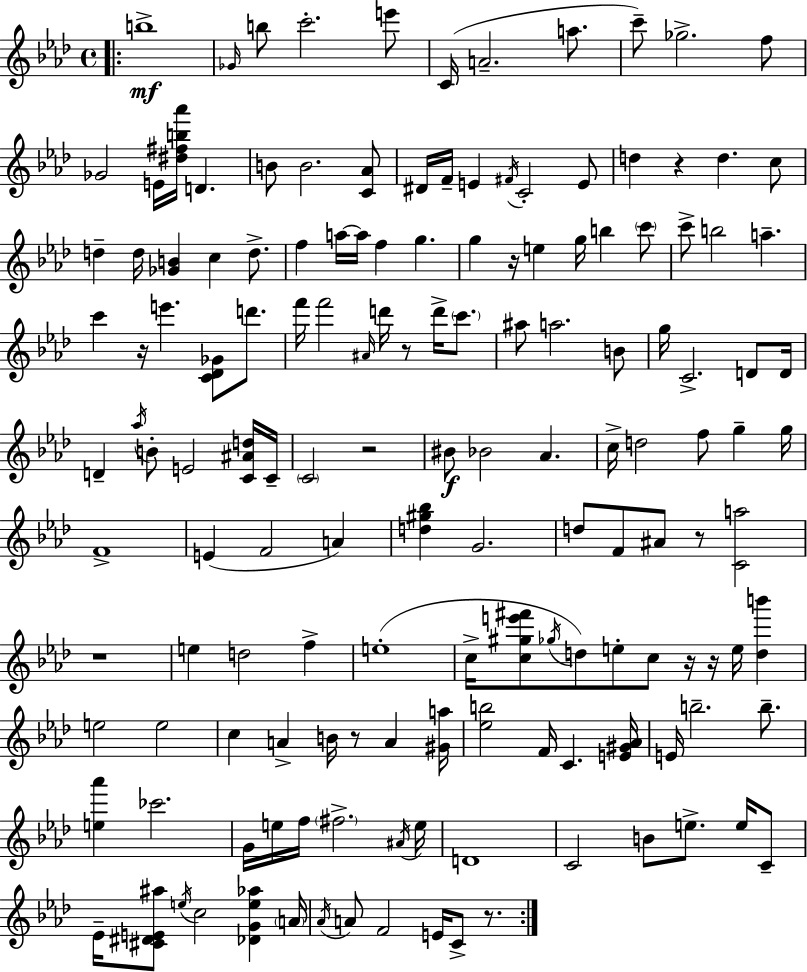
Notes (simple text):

B5/w {Gb4/s} B5/e C6/h. E6/e C4/s A4/h. A5/e. C6/e Gb5/h. F5/e Gb4/h E4/s [D#5,F#5,B5,Ab6]/s D4/q. B4/e B4/h. [C4,Ab4]/e D#4/s F4/s E4/q {F#4/s} C4/h E4/e D5/q R/q D5/q. C5/e D5/q D5/s [Gb4,B4]/q C5/q D5/e. F5/q A5/s A5/s F5/q G5/q. G5/q R/s E5/q G5/s B5/q C6/e C6/e B5/h A5/q. C6/q R/s E6/q. [C4,Db4,Gb4]/e D6/e. F6/s F6/h {A#4/s} D6/s R/e D6/s C6/e. A#5/e A5/h. B4/e G5/s C4/h. D4/e D4/s D4/q {Ab5/s} B4/e E4/h [C4,A#4,D5]/s C4/s C4/h R/h B#4/e Bb4/h Ab4/q. C5/s D5/h F5/e G5/q G5/s F4/w E4/q F4/h A4/q [D5,G#5,Bb5]/q G4/h. D5/e F4/e A#4/e R/e [C4,A5]/h R/w E5/q D5/h F5/q E5/w C5/s [C5,G#5,E6,F#6]/e {Gb5/s} D5/e E5/e C5/e R/s R/s E5/s [D5,B6]/q E5/h E5/h C5/q A4/q B4/s R/e A4/q [G#4,A5]/s [Eb5,B5]/h F4/s C4/q. [E4,G#4,Ab4]/s E4/s B5/h. B5/e. [E5,Ab6]/q Cb6/h. G4/s E5/s F5/s F#5/h. {A#4/s} E5/s D4/w C4/h B4/e E5/e. E5/s C4/e Eb4/s [C#4,D#4,E4,A#5]/e {E5/s} C5/h [Db4,G4,E5,Ab5]/q A4/s {Ab4/s} A4/e F4/h E4/s C4/e R/e.